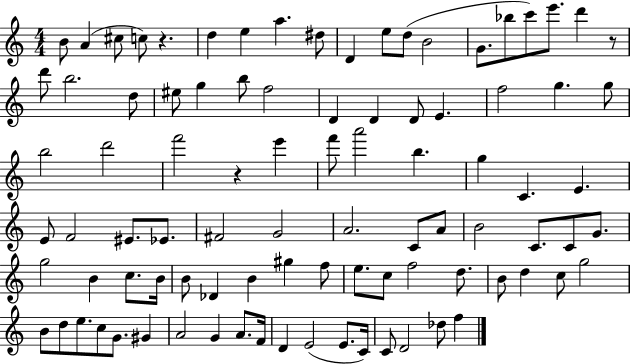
B4/e A4/q C#5/e C5/e R/q. D5/q E5/q A5/q. D#5/e D4/q E5/e D5/e B4/h G4/e. Bb5/e C6/e E6/e. D6/q R/e D6/e B5/h. D5/e E#5/e G5/q B5/e F5/h D4/q D4/q D4/e E4/q. F5/h G5/q. G5/e B5/h D6/h F6/h R/q E6/q F6/e A6/h B5/q. G5/q C4/q. E4/q. E4/e F4/h E#4/e. Eb4/e. F#4/h G4/h A4/h. C4/e A4/e B4/h C4/e. C4/e G4/e. G5/h B4/q C5/e. B4/s B4/e Db4/q B4/q G#5/q F5/e E5/e. C5/e F5/h D5/e. B4/e D5/q C5/e G5/h B4/e D5/e E5/e. C5/e G4/e. G#4/q A4/h G4/q A4/e. F4/s D4/q E4/h E4/e. C4/s C4/e D4/h Db5/e F5/q